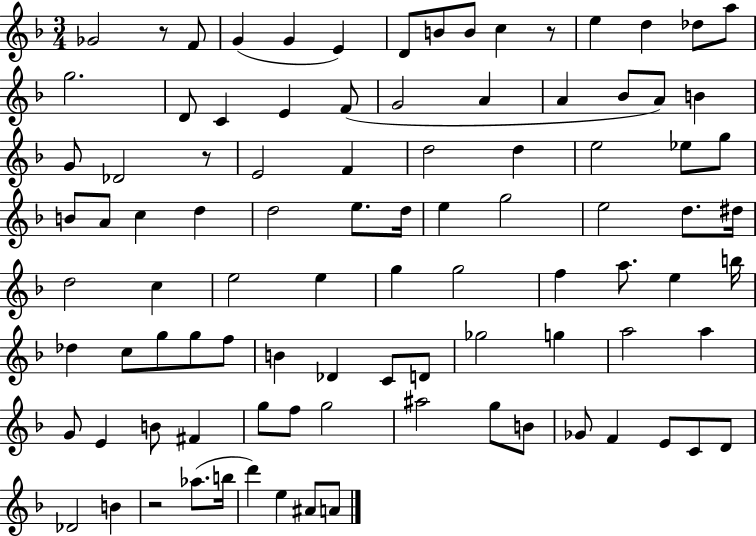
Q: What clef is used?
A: treble